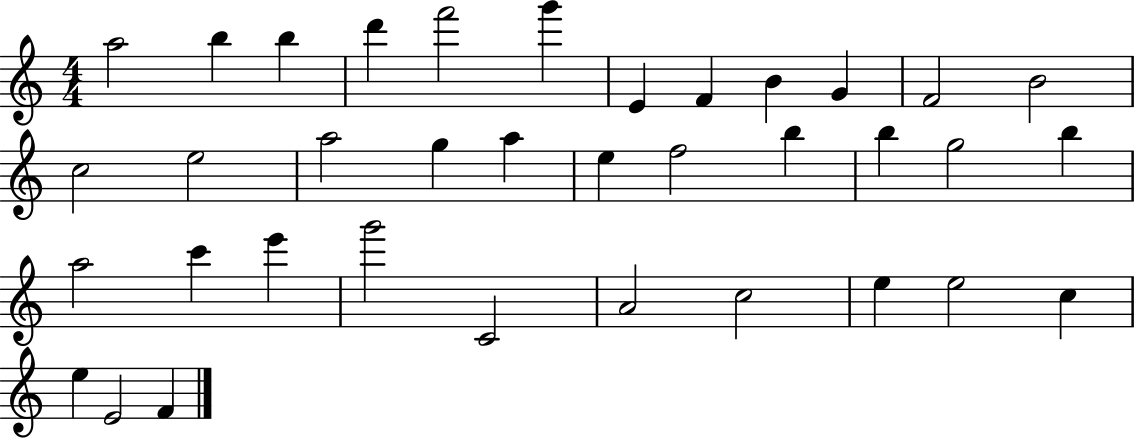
{
  \clef treble
  \numericTimeSignature
  \time 4/4
  \key c \major
  a''2 b''4 b''4 | d'''4 f'''2 g'''4 | e'4 f'4 b'4 g'4 | f'2 b'2 | \break c''2 e''2 | a''2 g''4 a''4 | e''4 f''2 b''4 | b''4 g''2 b''4 | \break a''2 c'''4 e'''4 | g'''2 c'2 | a'2 c''2 | e''4 e''2 c''4 | \break e''4 e'2 f'4 | \bar "|."
}